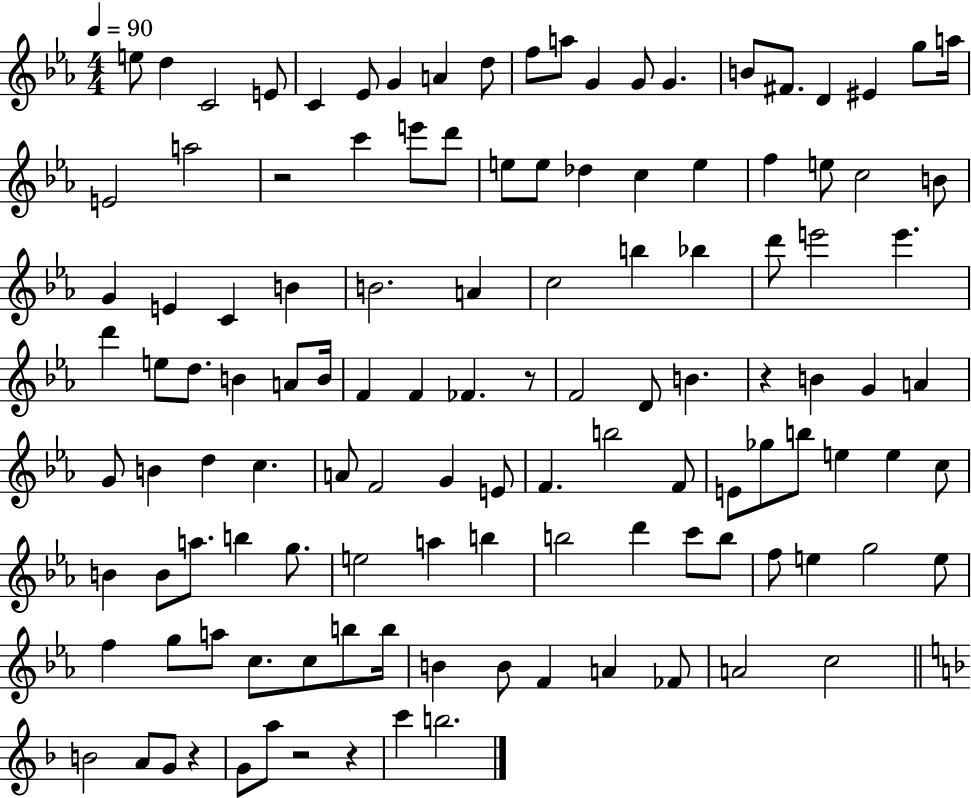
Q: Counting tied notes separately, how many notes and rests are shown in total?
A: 121